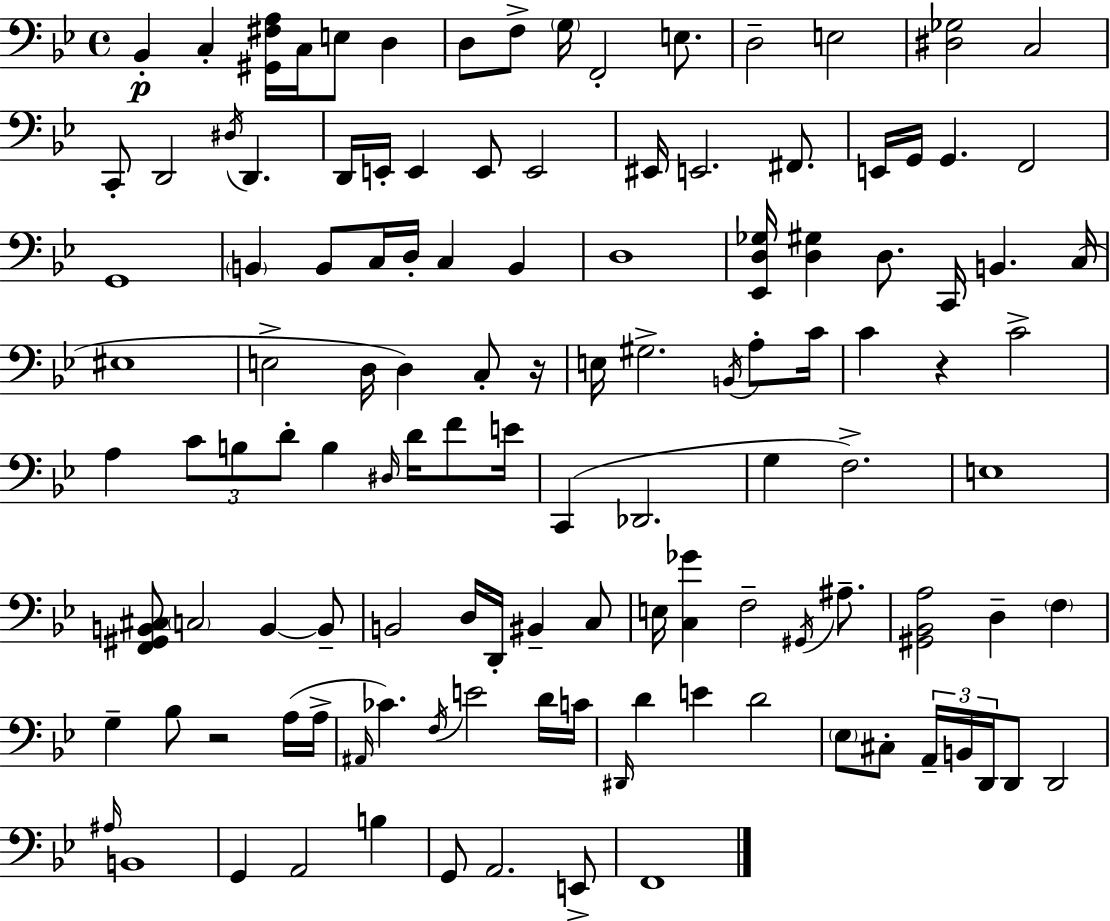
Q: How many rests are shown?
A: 3